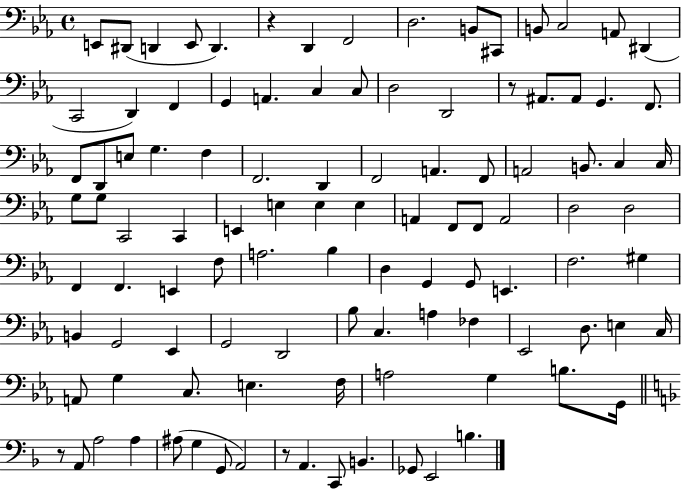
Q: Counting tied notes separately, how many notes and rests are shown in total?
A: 106